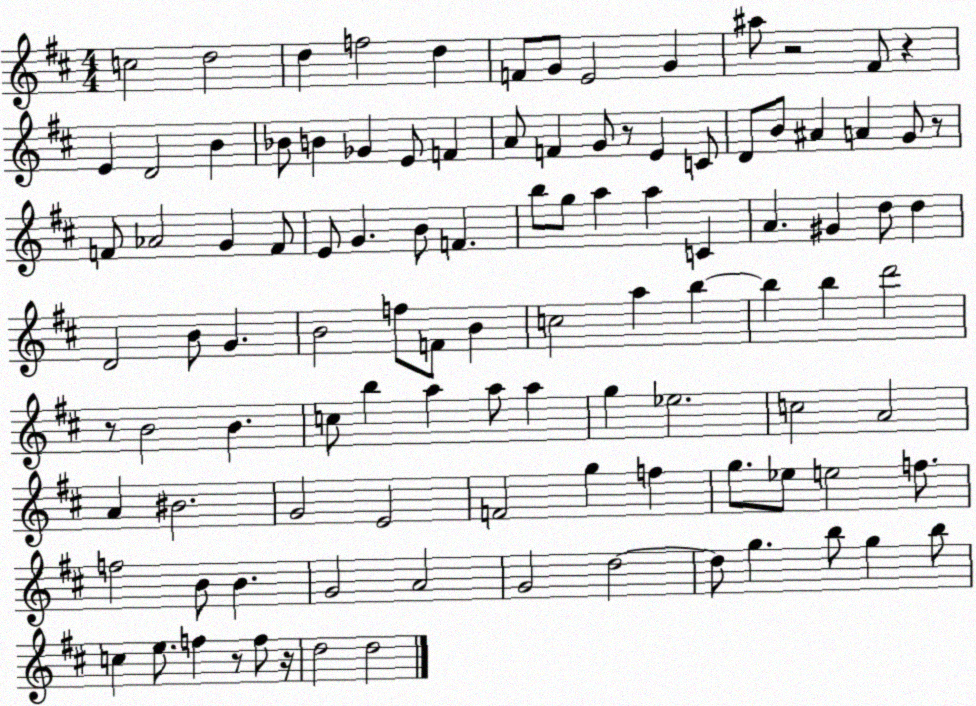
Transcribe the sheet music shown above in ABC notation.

X:1
T:
M:4/4
L:1/8
K:D
=c4 d4 | d2 =f4 d2 | =F G E4 G2 | ^a z4 F z2 |
E2 D4 B2 | _B =B2 _G2 E =F2 | A =F2 G z E2 =C | D B ^A2 =A2 G z |
=F _A4 G2 =F | E G3 B =F3 | b g a2 a2 =C2 | A3 ^G2 d d2 |
D4 B G3 | B4 =f =F B2 | =c4 a2 b2- | b2 b2 d'4 |
z B4 B3 | =c b2 a2 a a2 | g2 _e6 | =c4 A4 |
A2 ^B6 | G4 E4 | =F4 g2 =f2 | g3/2 _e =e4 =f3/2 |
=f4 B B3 | G4 A4 | G4 d4- | d g3 b g2 b |
=c2 e3/2 =f2 z =f z/2 | d4 d4 |]